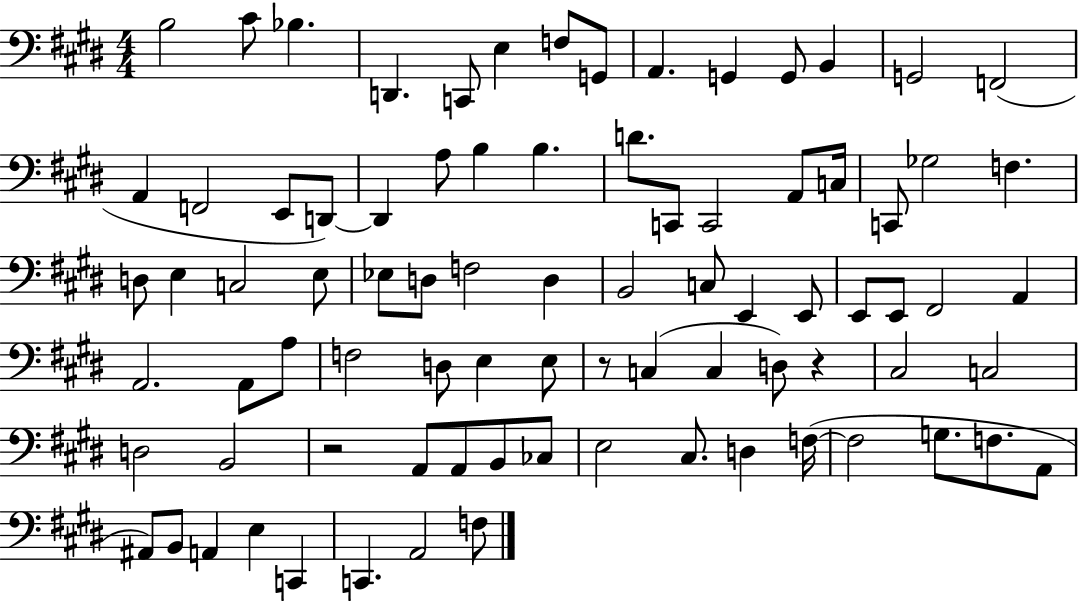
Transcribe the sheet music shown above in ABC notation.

X:1
T:
M:4/4
L:1/8
K:E clef=bass
B,4 C _B,3 | =D,,3 =C,, E,2 =F, =G,, | A,,3 =G,,2 =G,, B,,2 | =G,,4 (=F,,4 |
A,,2 =F,,4 E,, =D,,-) | =D,,2 A, B,2 B,3 | =D3/2 =C,, =C,,4 A,, =C,/2 | =C,, _G,4 =F,3 |
=D, E,2 =C,4 E, | _E, =D, =F,4 =D,2 | B,,4 =C, E,,2 E,, | E,, E,, F,,4 A,,2 |
A,,6 A,, A, | =F,4 =D, E,2 E, | z (=C,2 =C,2 =D,) z2 | C,4 =C,4 |
=D,4 B,,4 | z4 A,, A,, B,, _C, | E,4 C,3/2 =D,2 (=F,/2- | =F,4 =G,3/2 =F,3/2 A,, |
^A,,) B,, =A,,2 E,2 =C,,2 | =C,,3 A,,4 =F, |]